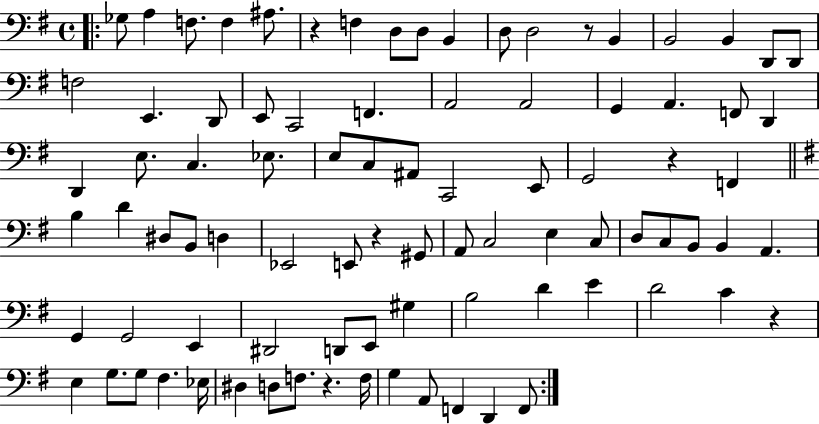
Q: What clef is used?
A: bass